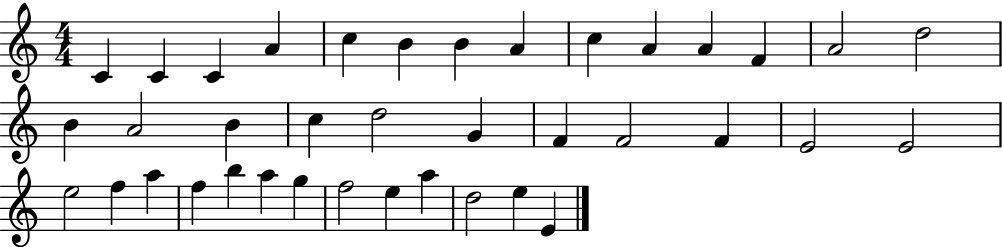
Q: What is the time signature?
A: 4/4